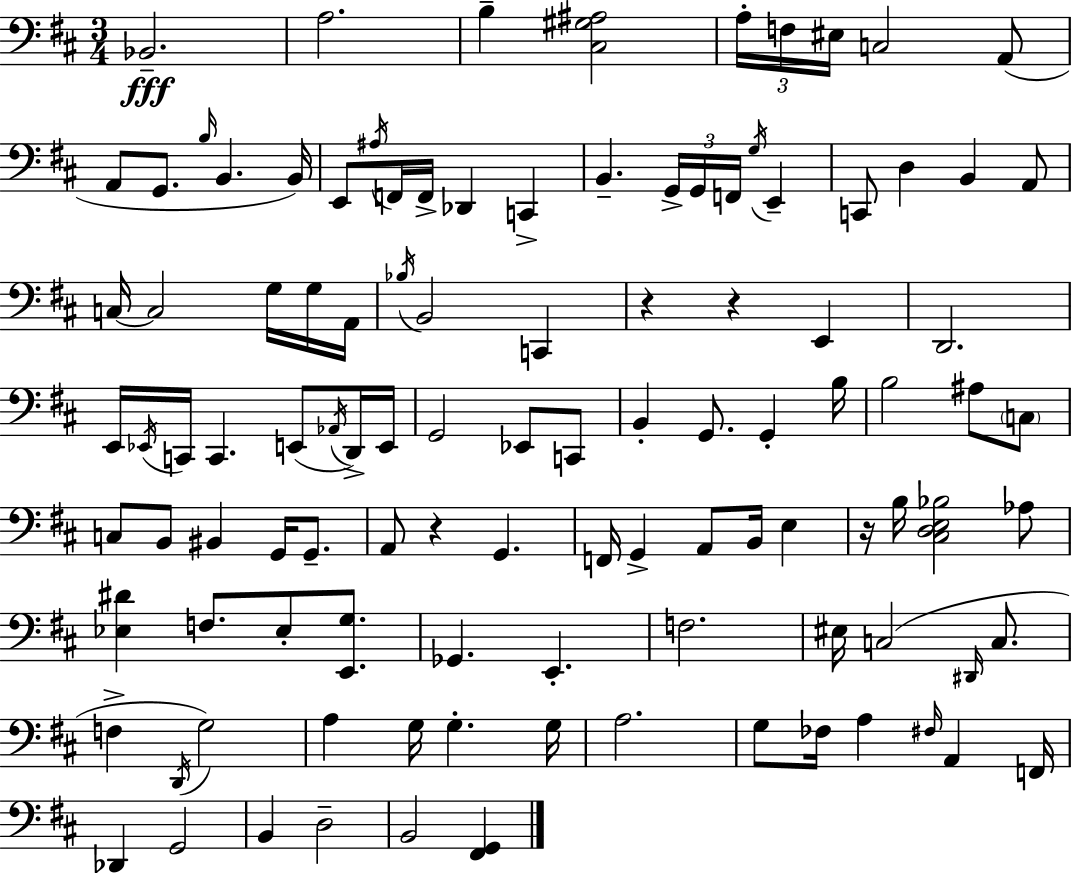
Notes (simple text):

Bb2/h. A3/h. B3/q [C#3,G#3,A#3]/h 3(A3/s F3/s E#3/s) C3/h A2/e A2/e G2/e. {B3/s} B2/q. B2/s E2/e {A#3/s} F2/s F2/s Db2/q C2/q B2/q. 3(G2/s G2/s F2/s) {G3/s} E2/q C2/e D3/q B2/q A2/e C3/s C3/h G3/s G3/s A2/s {Bb3/s} B2/h C2/q R/q R/q E2/q D2/h. E2/s {Eb2/s} C2/s C2/q. E2/e {Ab2/s} D2/s E2/s G2/h Eb2/e C2/e B2/q G2/e. G2/q B3/s B3/h A#3/e C3/e C3/e B2/e B#2/q G2/s G2/e. A2/e R/q G2/q. F2/s G2/q A2/e B2/s E3/q R/s B3/s [C#3,D3,E3,Bb3]/h Ab3/e [Eb3,D#4]/q F3/e. Eb3/e [E2,G3]/e. Gb2/q. E2/q. F3/h. E#3/s C3/h {D#2/s} C3/e. F3/q {D2/s} G3/h A3/q G3/s G3/q. G3/s A3/h. G3/e Fb3/s A3/q {F#3/s} A2/q F2/s Db2/q G2/h B2/q D3/h B2/h [F#2,G2]/q